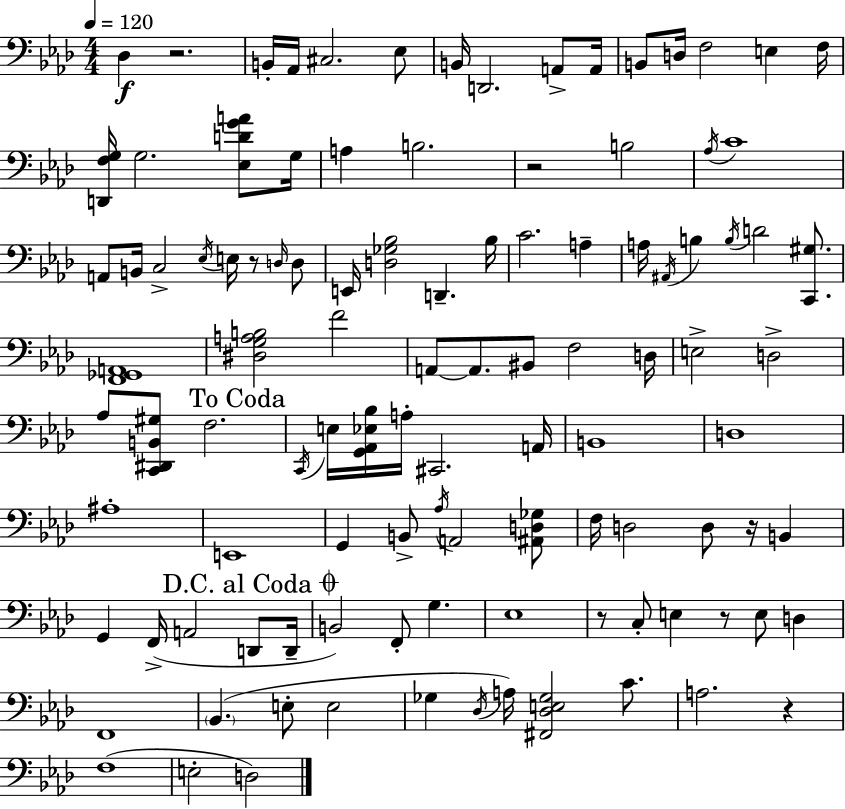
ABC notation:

X:1
T:
M:4/4
L:1/8
Q:1/4=120
K:Ab clef=bass
!f!D,2 z6 | .=B,,/2 A,,/2 ^C,6 E, | =B,,/2 =D,,6 !accent!=A,, =A,,/2 | =B,, =D,/2 F,4 =E,2 F,/2 |
[=D,,F,G,]/2 G,6 [E,=DG=A] G,/2 | =A,2 =B,6 | z4 =B,4 | {/A,/2} C8 |
=A,, =B,,/2 !accent!C,4 {/E,/2} =E,/2 z {=D,/2} =D, | =E,,/2 [=D,_G,B,]4 !tenuto!=D,,3 B,/2 | C6 !tenuto!=A,2 | =A,/2 {/^A,,/2} =B,2 {/=B,/2} =D4 [C,,^G,]3/2 |
[F,,_G,,=A,,]8 | [^D,G,=A,=B,]4 F4 | =A,,- =A,,3/2 ^B,, F,4 =D,/2 | !accent!=E,4 !accent!=D,4 |
A, [C,,^D,,=B,,^G,] F,6 "^To Coda"| {/C,,/2} =E,/2 [G,,A,,_E,B,]/2 .=A,/2 ^C,,6 =A,,/2 | =B,,8 | =D,8 |
.^A,8 | =E,,8 | G,,2 !accent!=B,, {/A,/2} =A,,4 [^A,,=D,_G,] | F,/2 =D,4 =D, z/2 =B,,2 |
G,,2 (!accent!F,,/2 =A,,4 =D,, !tenuto!=D,,/2 "^D.C. al Coda"| !coda!=B,,4) .F,, G,3 | E,8 | z .C, =E,2 z =E, =D,2 |
F,,8 | (B,,3 .=E, =E,4 | _G,2 {/D,/2} =A,/2) [^F,,D,=E,_G,]4 C3/2 | =A,6 z2 |
(F,8 | .=E,4 =D,4) |]